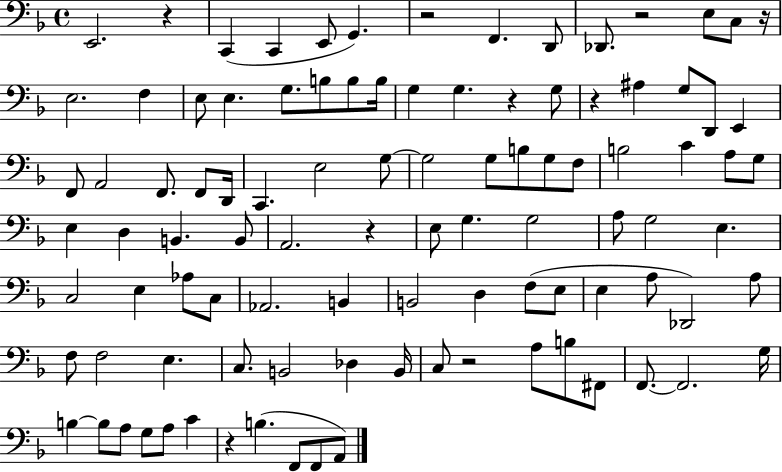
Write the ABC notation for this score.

X:1
T:
M:C
L:1/8
K:F clef=bass
E,,6 z2 | (C,,2 C,,2 E,, G,,3) | z4 F,,3 D,, | _D,,3/2 z4 E, C, z/2 |
E,6 F,2 | E, E,3 G,3/2 =B, =B, =B,/2 | G,2 G,3 z2 G, | z2 ^A,2 G, D,, E,,2 |
F,, A,,4 F,,3/2 F,, D,,/2 | C,,3 E,4 G,- | G,4 G, =B, G, F, | =B,4 C2 A, G, |
E,2 D,2 =B,,3 =B,, | A,,6 z2 | E, G,3 G,4 | A, G,4 E,3 |
C,4 E,2 _A, C, | _A,,6 =B,,2 | =B,,4 D,2 (F, E, | E,2 A, _D,,4) A, |
F, F,4 E,3 | C,3/2 =B,,4 _D,2 =B,,/2 | C, z4 A, =B, ^F,, | F,,3/2- F,,6 G,/2 |
=B,2- =B, A, G, A, C2 | z2 (=B,3 F,, F,, A,,) |]